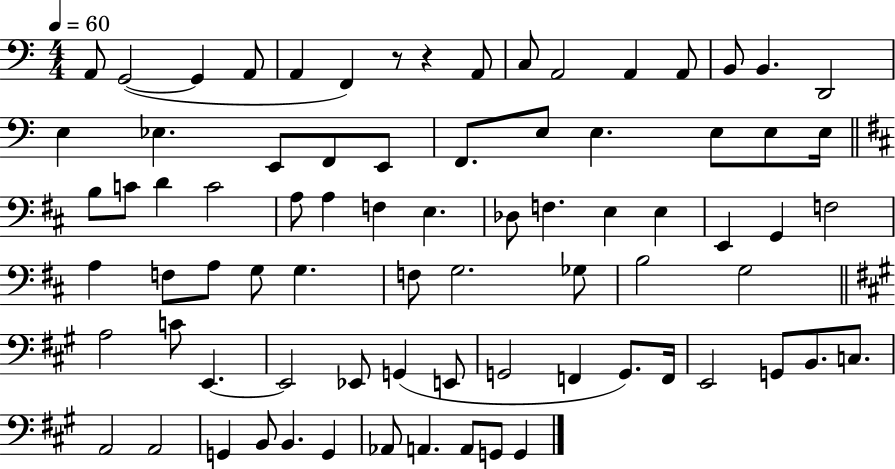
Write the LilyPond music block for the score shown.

{
  \clef bass
  \numericTimeSignature
  \time 4/4
  \key c \major
  \tempo 4 = 60
  a,8 g,2~( g,4 a,8 | a,4 f,4) r8 r4 a,8 | c8 a,2 a,4 a,8 | b,8 b,4. d,2 | \break e4 ees4. e,8 f,8 e,8 | f,8. e8 e4. e8 e8 e16 | \bar "||" \break \key b \minor b8 c'8 d'4 c'2 | a8 a4 f4 e4. | des8 f4. e4 e4 | e,4 g,4 f2 | \break a4 f8 a8 g8 g4. | f8 g2. ges8 | b2 g2 | \bar "||" \break \key a \major a2 c'8 e,4.~ | e,2 ees,8 g,4( e,8 | g,2 f,4 g,8.) f,16 | e,2 g,8 b,8. c8. | \break a,2 a,2 | g,4 b,8 b,4. g,4 | aes,8 a,4. a,8 g,8 g,4 | \bar "|."
}